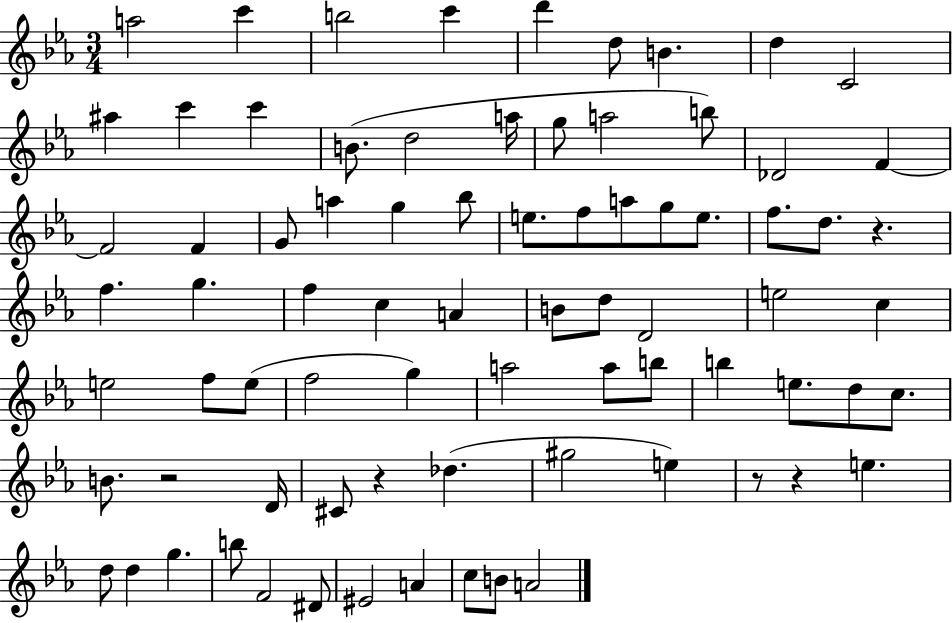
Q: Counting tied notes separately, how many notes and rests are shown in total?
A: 78